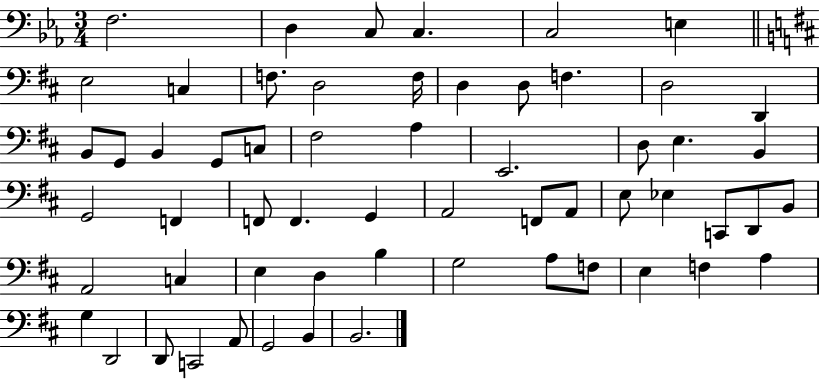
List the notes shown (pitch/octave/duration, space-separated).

F3/h. D3/q C3/e C3/q. C3/h E3/q E3/h C3/q F3/e. D3/h F3/s D3/q D3/e F3/q. D3/h D2/q B2/e G2/e B2/q G2/e C3/e F#3/h A3/q E2/h. D3/e E3/q. B2/q G2/h F2/q F2/e F2/q. G2/q A2/h F2/e A2/e E3/e Eb3/q C2/e D2/e B2/e A2/h C3/q E3/q D3/q B3/q G3/h A3/e F3/e E3/q F3/q A3/q G3/q D2/h D2/e C2/h A2/e G2/h B2/q B2/h.